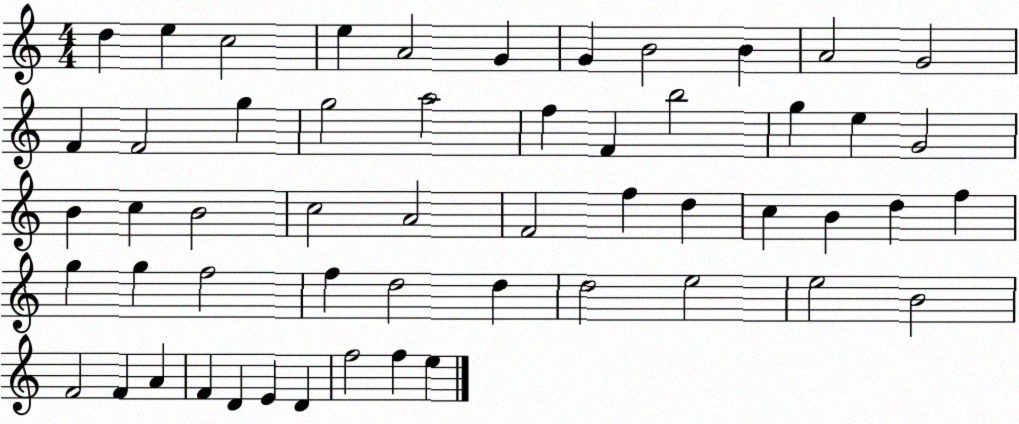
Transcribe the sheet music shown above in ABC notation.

X:1
T:
M:4/4
L:1/8
K:C
d2 e2 c4 | e2 A4 G2 | G2 B4 B2 | A4 G4 |
F2 F4 g2 | g4 a4 | f2 F2 b4 | g2 e2 G4 |
B2 c2 B4 | c4 A4 | F4 f2 d2 | c2 B2 d2 f2 |
g2 g2 f4 | f2 d4 d2 | d4 e4 | e4 B4 |
F4 F2 A2 | F2 D2 E2 D2 | f4 f2 e2 |]